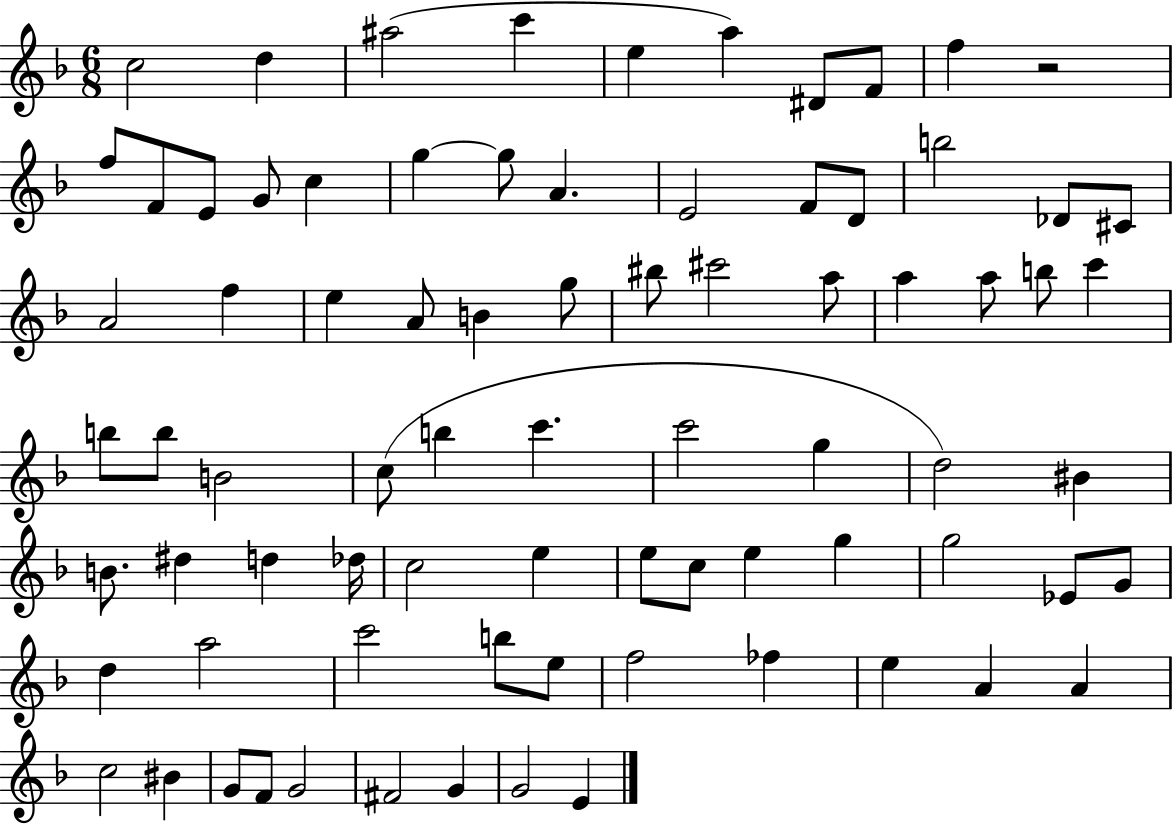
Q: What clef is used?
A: treble